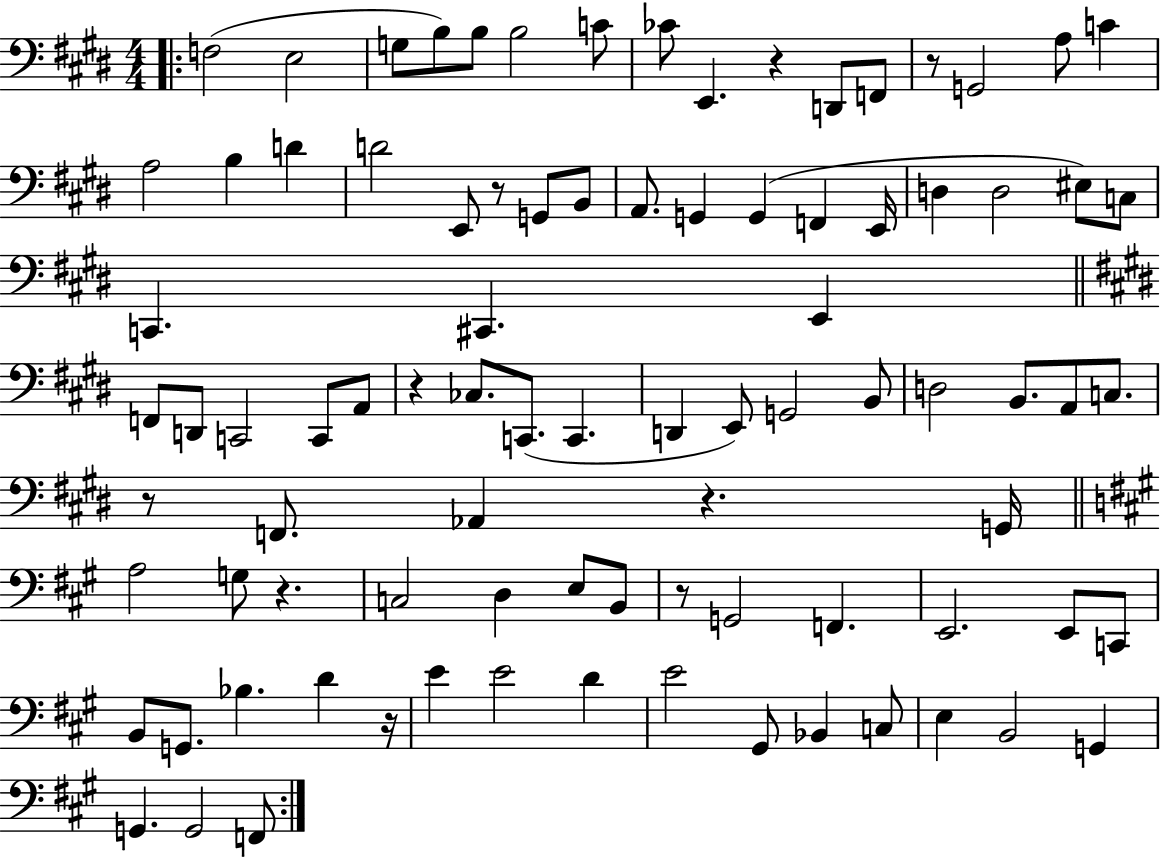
F3/h E3/h G3/e B3/e B3/e B3/h C4/e Cb4/e E2/q. R/q D2/e F2/e R/e G2/h A3/e C4/q A3/h B3/q D4/q D4/h E2/e R/e G2/e B2/e A2/e. G2/q G2/q F2/q E2/s D3/q D3/h E#3/e C3/e C2/q. C#2/q. E2/q F2/e D2/e C2/h C2/e A2/e R/q Cb3/e. C2/e. C2/q. D2/q E2/e G2/h B2/e D3/h B2/e. A2/e C3/e. R/e F2/e. Ab2/q R/q. G2/s A3/h G3/e R/q. C3/h D3/q E3/e B2/e R/e G2/h F2/q. E2/h. E2/e C2/e B2/e G2/e. Bb3/q. D4/q R/s E4/q E4/h D4/q E4/h G#2/e Bb2/q C3/e E3/q B2/h G2/q G2/q. G2/h F2/e